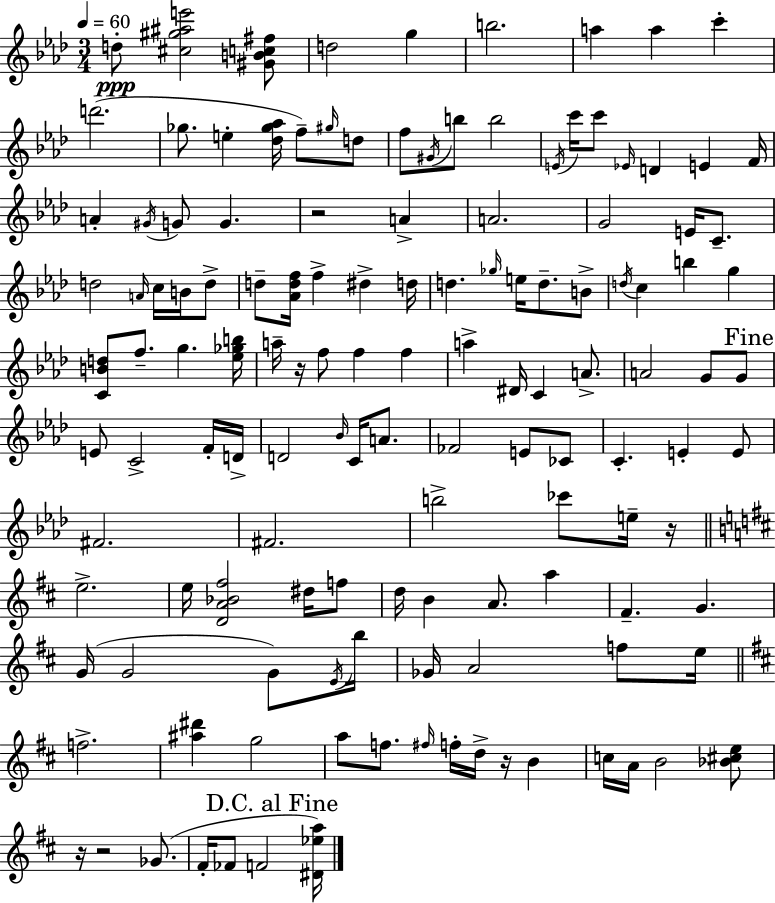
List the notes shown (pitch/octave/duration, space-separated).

D5/e [C#5,G#5,A#5,E6]/h [G#4,B4,C5,F#5]/e D5/h G5/q B5/h. A5/q A5/q C6/q D6/h. Gb5/e. E5/q [Db5,Gb5,Ab5]/s F5/e {G#5/s} D5/e F5/e {G#4/s} B5/e B5/h {E4/s} C6/s C6/e {Eb4/s} D4/q E4/q F4/s A4/q {G#4/s} G4/e G4/q. R/h A4/q A4/h. G4/h E4/s C4/e. D5/h {A4/s} C5/s B4/s D5/e D5/e [Ab4,D5,F5]/s F5/q D#5/q D5/s D5/q. {Gb5/s} E5/s D5/e. B4/e {D5/s} C5/q B5/q G5/q [C4,B4,D5]/e F5/e. G5/q. [Eb5,Gb5,B5]/s A5/s R/s F5/e F5/q F5/q A5/q D#4/s C4/q A4/e. A4/h G4/e G4/e E4/e C4/h F4/s D4/s D4/h {Bb4/s} C4/s A4/e. Fb4/h E4/e Cb4/e C4/q. E4/q E4/e F#4/h. F#4/h. B5/h Cb6/e E5/s R/s E5/h. E5/s [D4,A4,Bb4,F#5]/h D#5/s F5/e D5/s B4/q A4/e. A5/q F#4/q. G4/q. G4/s G4/h G4/e {E4/s} B5/s Gb4/s A4/h F5/e E5/s F5/h. [A#5,D#6]/q G5/h A5/e F5/e. {F#5/s} F5/s D5/s R/s B4/q C5/s A4/s B4/h [Bb4,C#5,E5]/e R/s R/h Gb4/e. F#4/s Fb4/e F4/h [D#4,Eb5,A5]/s